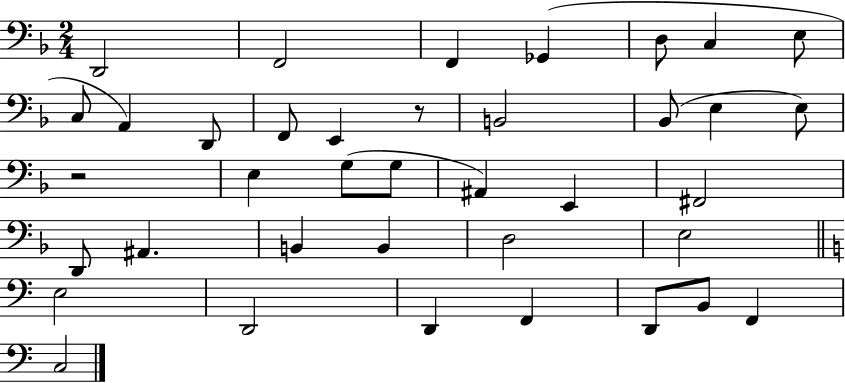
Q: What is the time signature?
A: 2/4